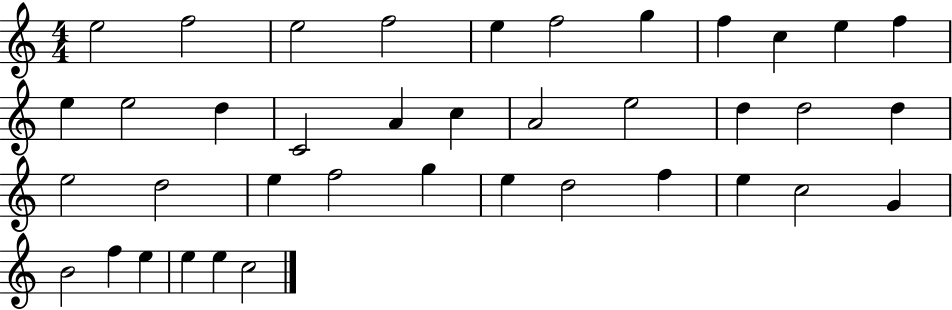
E5/h F5/h E5/h F5/h E5/q F5/h G5/q F5/q C5/q E5/q F5/q E5/q E5/h D5/q C4/h A4/q C5/q A4/h E5/h D5/q D5/h D5/q E5/h D5/h E5/q F5/h G5/q E5/q D5/h F5/q E5/q C5/h G4/q B4/h F5/q E5/q E5/q E5/q C5/h